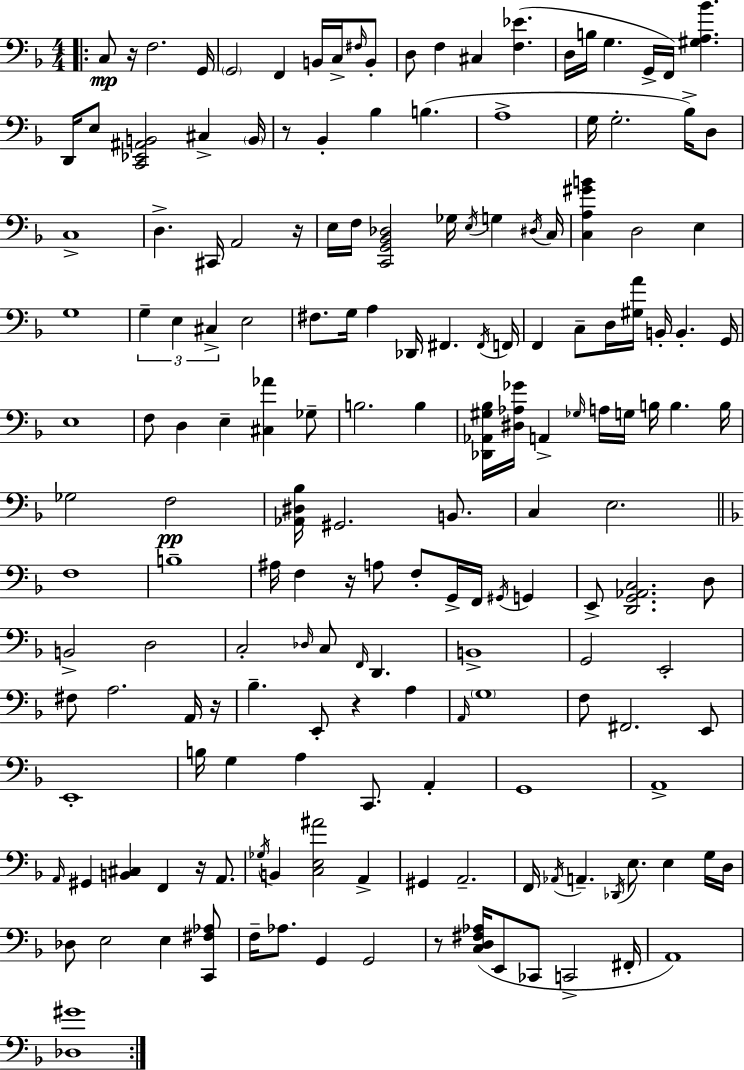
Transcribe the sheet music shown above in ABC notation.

X:1
T:
M:4/4
L:1/8
K:Dm clef=bass
|: !mp!C, z/2 F,6 G,,/2 | G,,4 F,,2 =B,,/2 !accent!C,/2 {^F,/2} .=B,, | D, F,2 ^C,2 ([F,_E]3 | D,/2 =B,/2 G,3 !accent!G,,/2 F,,/2) [^G,A,_B]3 |
D,,/2 E, [C,,_E,,^A,,=B,,]4 !accent!^C,2 =B,,/2 | z .B,,2 B,2 (=B,3 | !accent!A,8 | G,/2 .G,6 !accent!B,/2) D, |
!accent!C,8 | !accent!D,3 ^C,,/2 A,,4 z/2 | E,/2 F,/2 [C,,G,,B,,_D,]4 _G,/2 {/E,/2} =G,2 {/^D,/2} C,/2 | [C,A,^G=B]2 D,4 E,2 |
G,8 | (3!tenuto!G,2 E,2 !accent!^C,2 E,4 | ^F,3/2 G,/2 A,2 _D,,/2 ^F,,3 {/^F,,/2} =F,,/2 | F,,2 !tenuto!C, D,/2 [^G,A]/2 .=B,,/2 .=B,,3 =G,,/2 |
E,8 | F, D,2 !tenuto!E,2 [^C,_A]2 !tenuto!_G, | =B,6 =B,2 | [_D,,_A,,^G,B,]/2 [^D,_A,_G]/2 !accent!=A,,2 {_G,/2} =A,/2 =G,/2 =B,/2 =B,3 =B,/2 |
_G,4 !pp!F,4 | [_A,,^D,B,]/2 ^G,,6 =B,,3/2 | C,2 E,6 ||
K:Dm clef=bass
F,8 | !tenuto!=B,8 | ^A,/2 F,2 z/2 =A, .F, !accent!G,,/2 F,,/2 {/^G,,/2} =G,,2 | !accent!E,, [D,,G,,_A,,C,]6 D, |
!accent!=B,,4 D,4 | .C,4 {_D,/2} C, {F,,/2} =D,,3 | !accent!=B,,8 | G,,4 .E,,4 |
^F, A,6 A,,/2 z/2 | !tenuto!B,3 .E,, z2 A,2 | {A,,/2} G,8 | F, ^F,,6 E,, |
.E,,8 | =B,/2 G,2 A,2 C,,3/2 .A,,2 | G,,8 | !accent!A,,8 |
{A,,/2} ^G,,2 [=B,,^C,]2 F,,2 z/2 A,,3/2 | {/_G,/2} =B,,2 [C,E,^A]4 !accent!=A,,2 | ^G,,2 !tenuto!A,,6 | F,,/2 {/_A,,/2} !tenuto!=A,,3 {/_D,,/2} E,3/2 E,2 G,/2 =D,/2 |
_D, E,4 E,2 [C,,^F,_A,] | !tenuto!F,/2 _A,3/2 G,,2 G,,4 | z ([C,D,^F,_A,]/2 E,, _C,, !accent!=C,,4 .^F,,/2 | A,,8) |
[_D,^G]8 :|